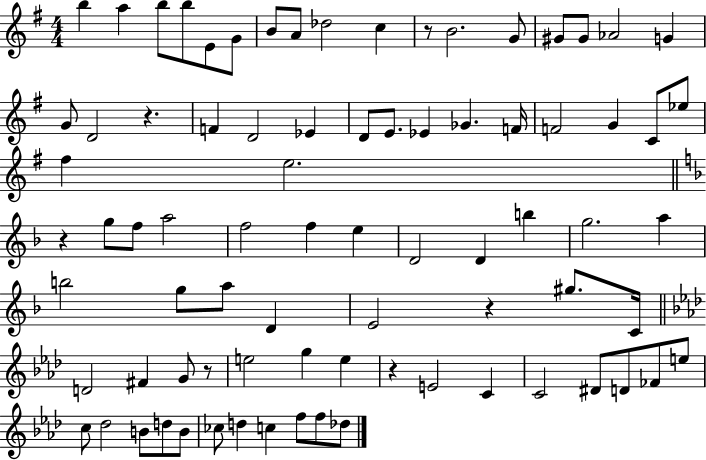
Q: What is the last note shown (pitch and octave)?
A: Db5